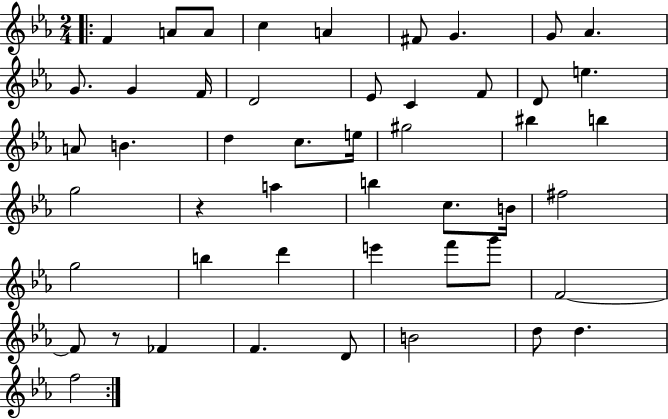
F4/q A4/e A4/e C5/q A4/q F#4/e G4/q. G4/e Ab4/q. G4/e. G4/q F4/s D4/h Eb4/e C4/q F4/e D4/e E5/q. A4/e B4/q. D5/q C5/e. E5/s G#5/h B#5/q B5/q G5/h R/q A5/q B5/q C5/e. B4/s F#5/h G5/h B5/q D6/q E6/q F6/e G6/e F4/h F4/e R/e Fb4/q F4/q. D4/e B4/h D5/e D5/q. F5/h